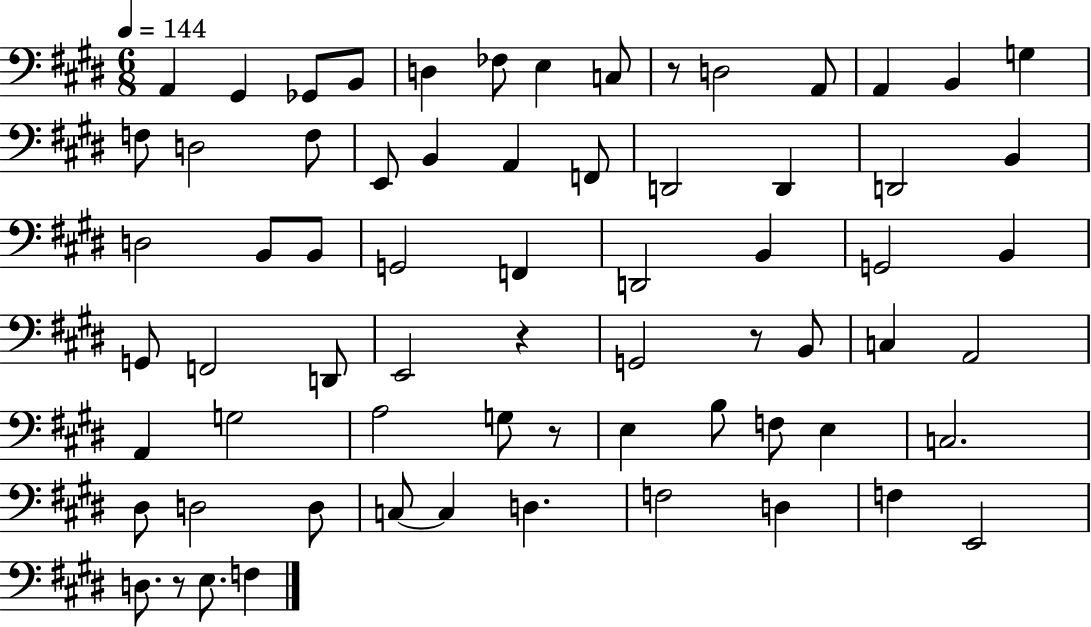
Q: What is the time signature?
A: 6/8